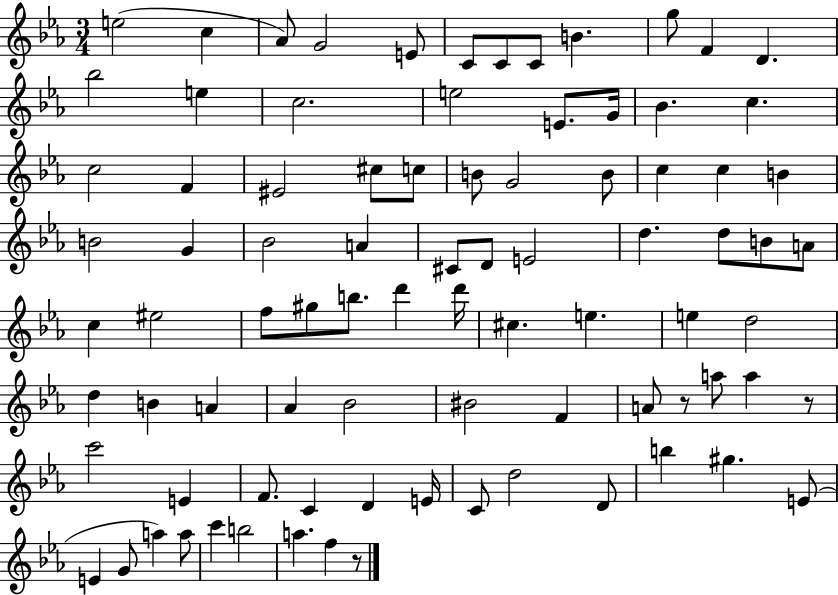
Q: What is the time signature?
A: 3/4